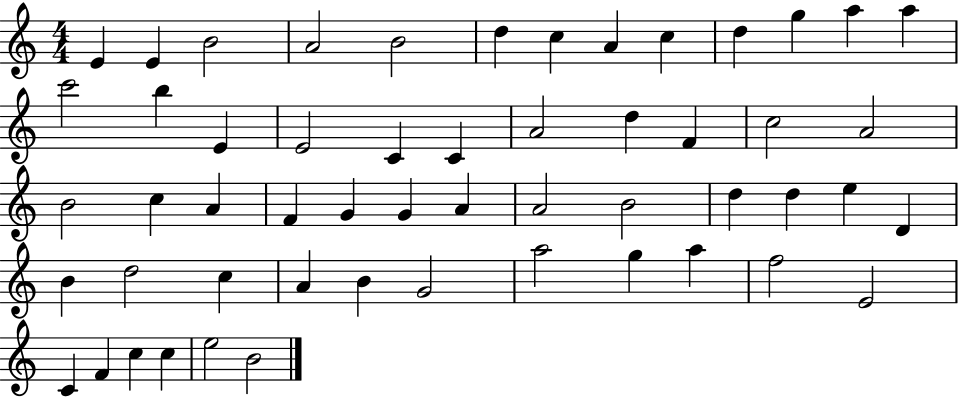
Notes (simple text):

E4/q E4/q B4/h A4/h B4/h D5/q C5/q A4/q C5/q D5/q G5/q A5/q A5/q C6/h B5/q E4/q E4/h C4/q C4/q A4/h D5/q F4/q C5/h A4/h B4/h C5/q A4/q F4/q G4/q G4/q A4/q A4/h B4/h D5/q D5/q E5/q D4/q B4/q D5/h C5/q A4/q B4/q G4/h A5/h G5/q A5/q F5/h E4/h C4/q F4/q C5/q C5/q E5/h B4/h